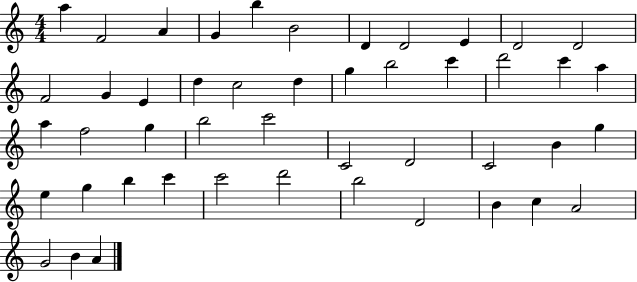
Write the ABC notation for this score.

X:1
T:
M:4/4
L:1/8
K:C
a2 F4 A2 | G2 b2 B4 | D2 D4 E2 | D4 D4 |
F4 G2 E2 | d2 c4 d2 | g2 b4 c'2 | d'4 c'2 a2 |
a2 f4 g2 | b4 c'4 | C4 D4 | C4 B2 g2 |
e2 g2 b2 c'2 | c'4 d'4 | b4 D4 | B2 c2 A4 |
G4 B2 A2 |]